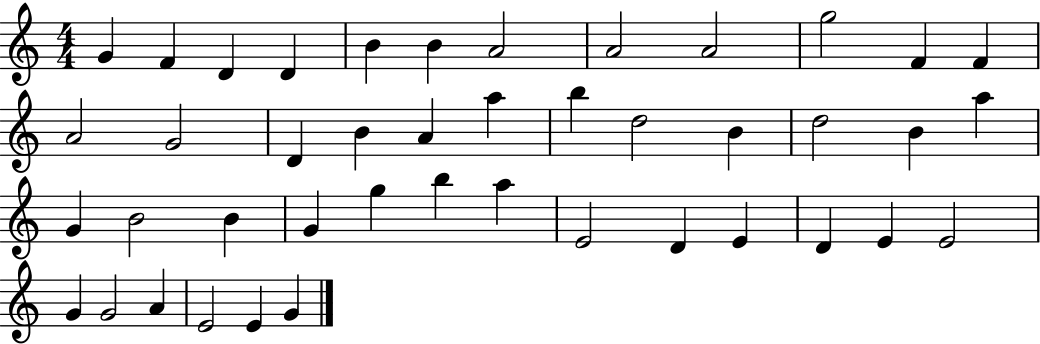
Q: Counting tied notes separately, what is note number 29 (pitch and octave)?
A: G5